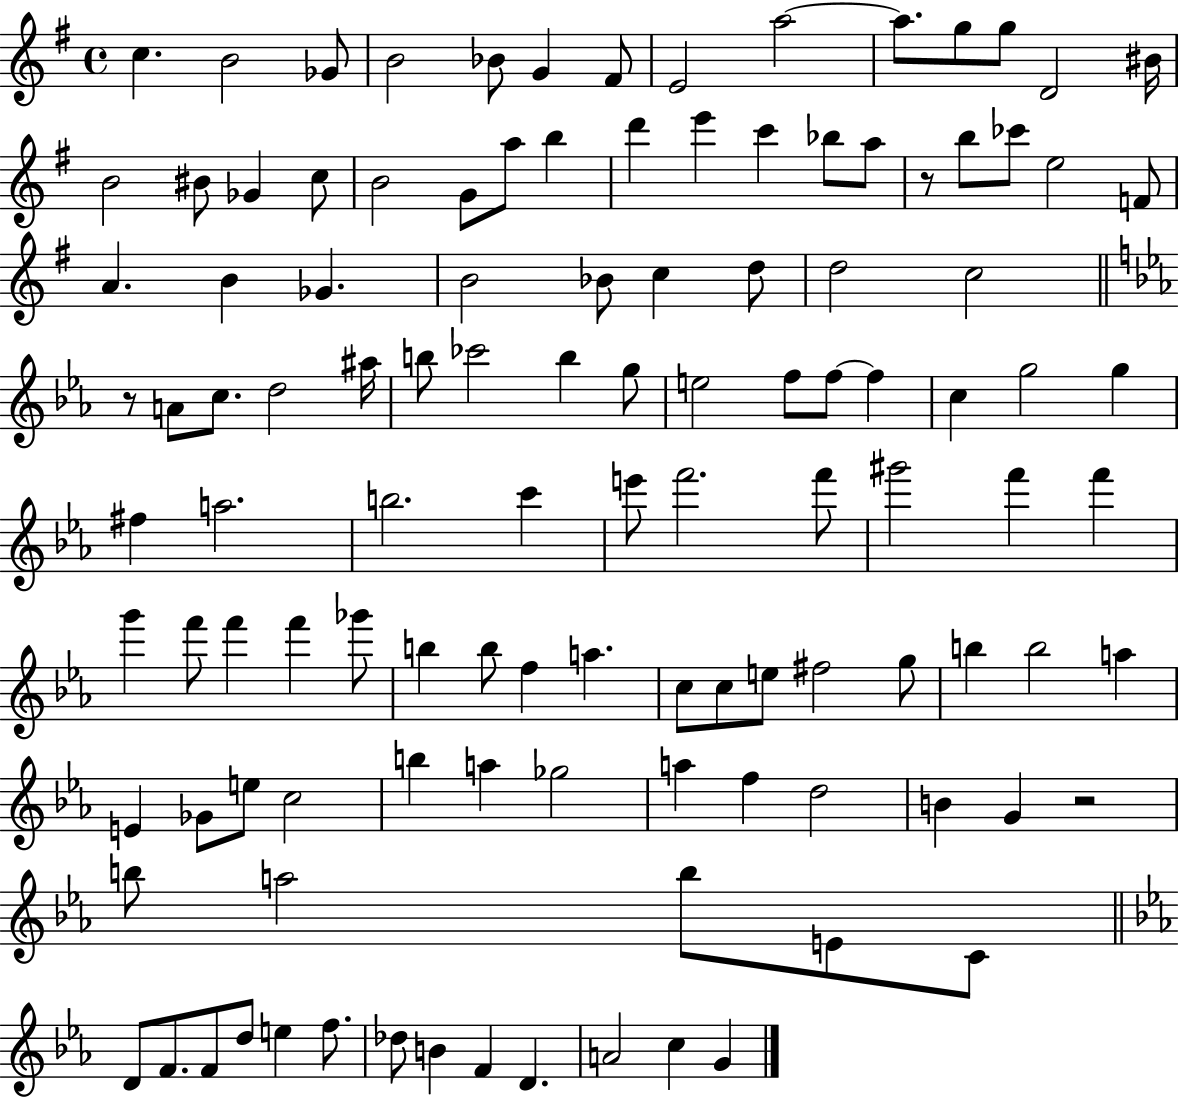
{
  \clef treble
  \time 4/4
  \defaultTimeSignature
  \key g \major
  c''4. b'2 ges'8 | b'2 bes'8 g'4 fis'8 | e'2 a''2~ | a''8. g''8 g''8 d'2 bis'16 | \break b'2 bis'8 ges'4 c''8 | b'2 g'8 a''8 b''4 | d'''4 e'''4 c'''4 bes''8 a''8 | r8 b''8 ces'''8 e''2 f'8 | \break a'4. b'4 ges'4. | b'2 bes'8 c''4 d''8 | d''2 c''2 | \bar "||" \break \key ees \major r8 a'8 c''8. d''2 ais''16 | b''8 ces'''2 b''4 g''8 | e''2 f''8 f''8~ f''4 | c''4 g''2 g''4 | \break fis''4 a''2. | b''2. c'''4 | e'''8 f'''2. f'''8 | gis'''2 f'''4 f'''4 | \break g'''4 f'''8 f'''4 f'''4 ges'''8 | b''4 b''8 f''4 a''4. | c''8 c''8 e''8 fis''2 g''8 | b''4 b''2 a''4 | \break e'4 ges'8 e''8 c''2 | b''4 a''4 ges''2 | a''4 f''4 d''2 | b'4 g'4 r2 | \break b''8 a''2 b''8 e'8 c'8 | \bar "||" \break \key ees \major d'8 f'8. f'8 d''8 e''4 f''8. | des''8 b'4 f'4 d'4. | a'2 c''4 g'4 | \bar "|."
}